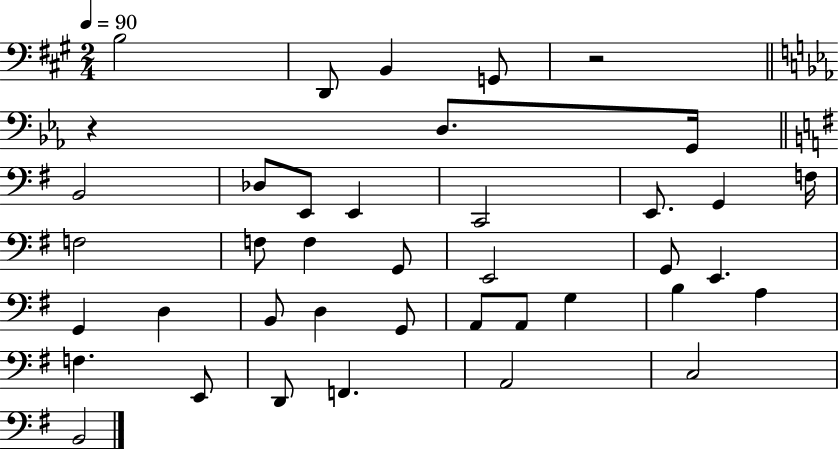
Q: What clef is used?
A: bass